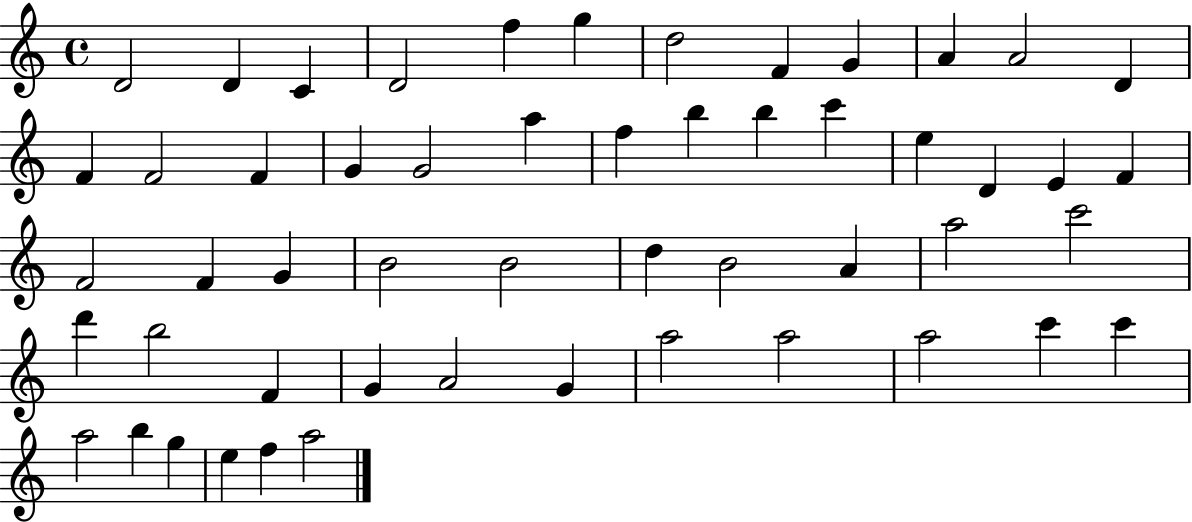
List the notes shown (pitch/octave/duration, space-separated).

D4/h D4/q C4/q D4/h F5/q G5/q D5/h F4/q G4/q A4/q A4/h D4/q F4/q F4/h F4/q G4/q G4/h A5/q F5/q B5/q B5/q C6/q E5/q D4/q E4/q F4/q F4/h F4/q G4/q B4/h B4/h D5/q B4/h A4/q A5/h C6/h D6/q B5/h F4/q G4/q A4/h G4/q A5/h A5/h A5/h C6/q C6/q A5/h B5/q G5/q E5/q F5/q A5/h